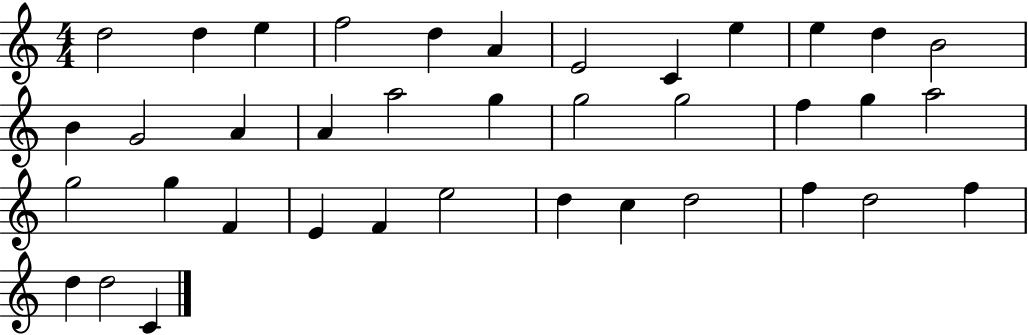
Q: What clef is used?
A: treble